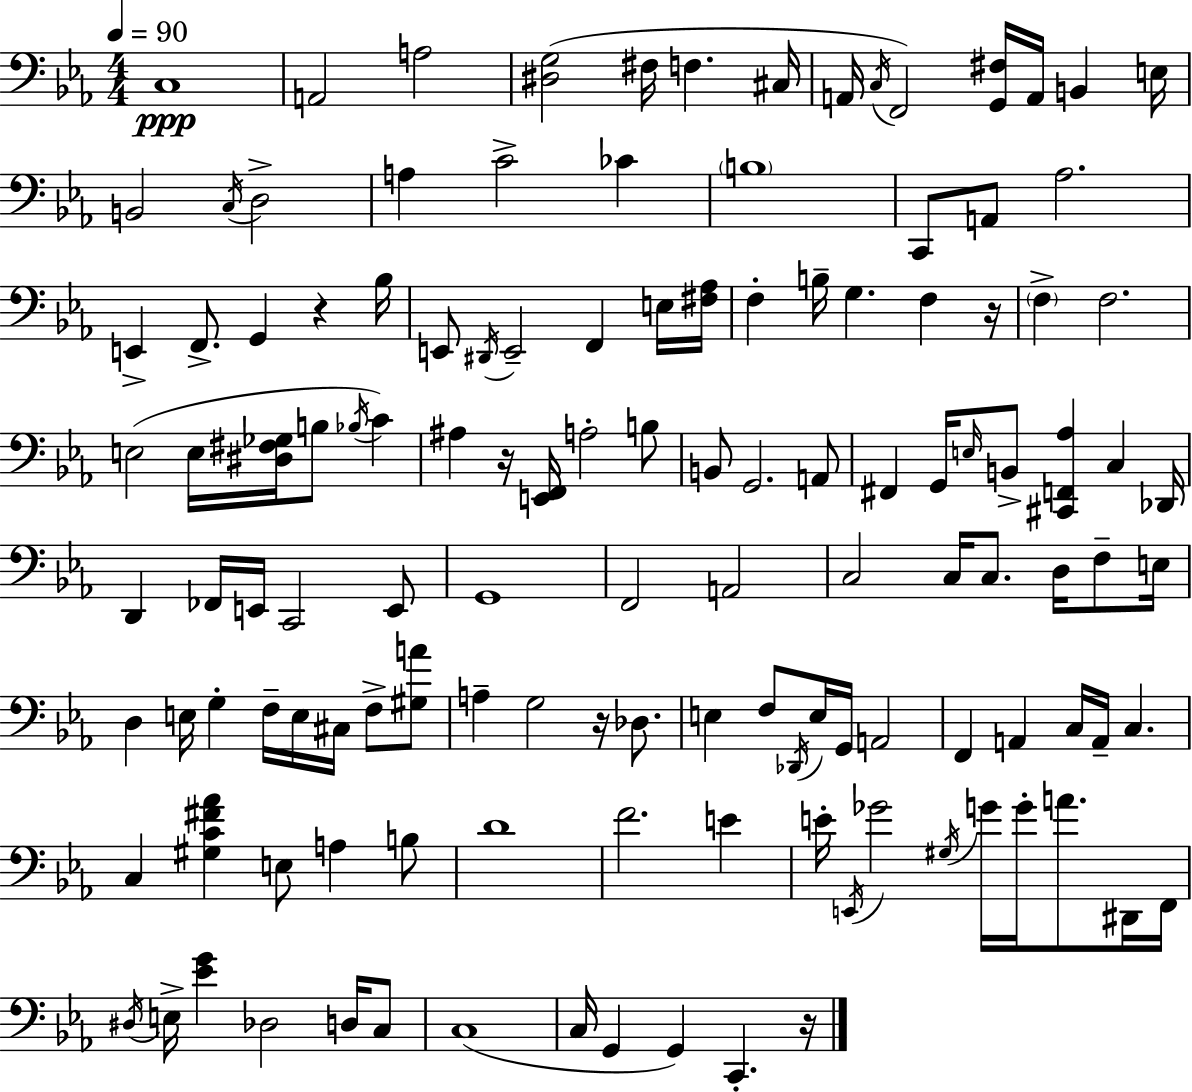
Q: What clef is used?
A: bass